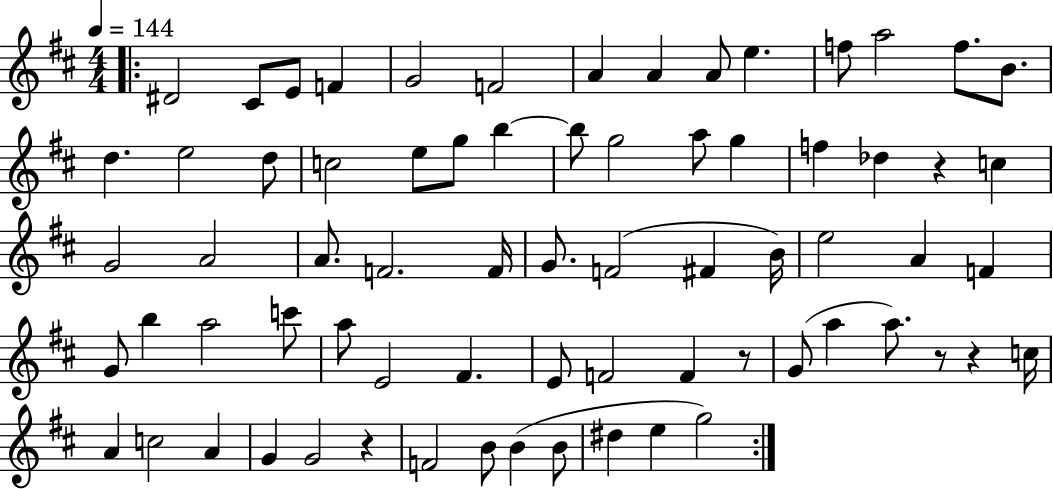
{
  \clef treble
  \numericTimeSignature
  \time 4/4
  \key d \major
  \tempo 4 = 144
  \repeat volta 2 { \bar ".|:" dis'2 cis'8 e'8 f'4 | g'2 f'2 | a'4 a'4 a'8 e''4. | f''8 a''2 f''8. b'8. | \break d''4. e''2 d''8 | c''2 e''8 g''8 b''4~ | b''8 g''2 a''8 g''4 | f''4 des''4 r4 c''4 | \break g'2 a'2 | a'8. f'2. f'16 | g'8. f'2( fis'4 b'16) | e''2 a'4 f'4 | \break g'8 b''4 a''2 c'''8 | a''8 e'2 fis'4. | e'8 f'2 f'4 r8 | g'8( a''4 a''8.) r8 r4 c''16 | \break a'4 c''2 a'4 | g'4 g'2 r4 | f'2 b'8 b'4( b'8 | dis''4 e''4 g''2) | \break }
}